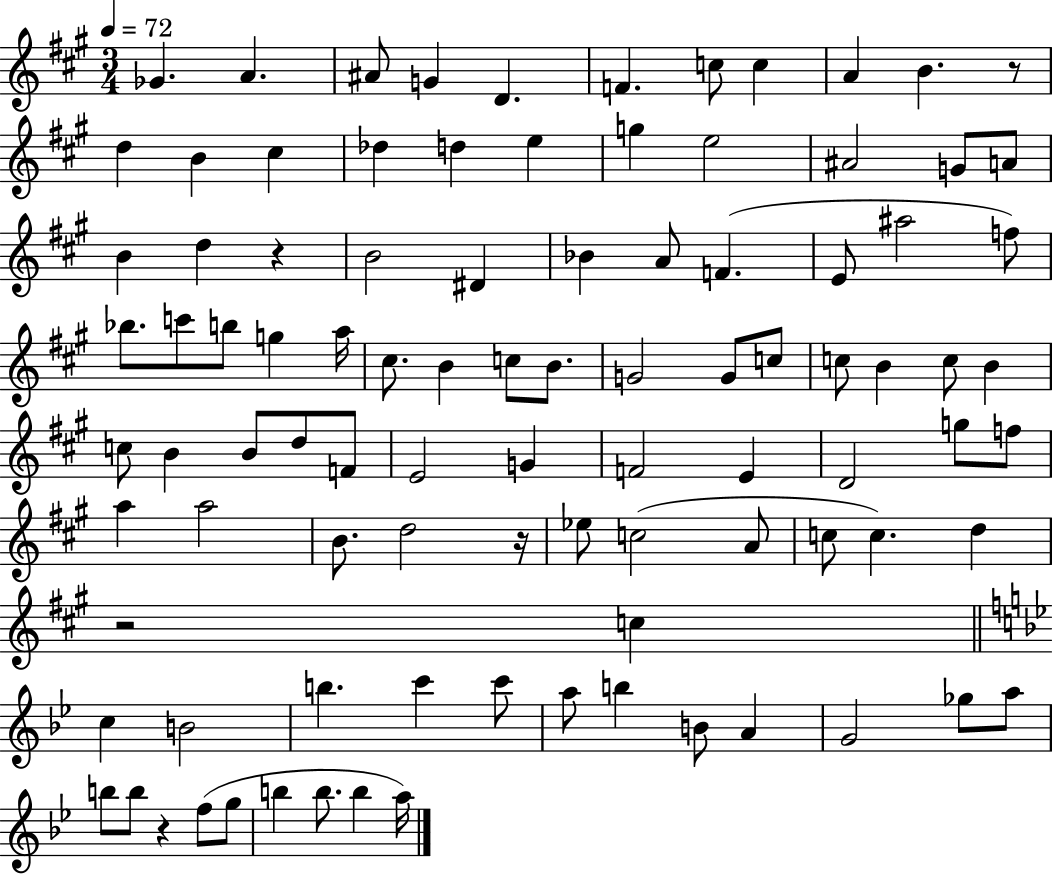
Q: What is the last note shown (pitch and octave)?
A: A5